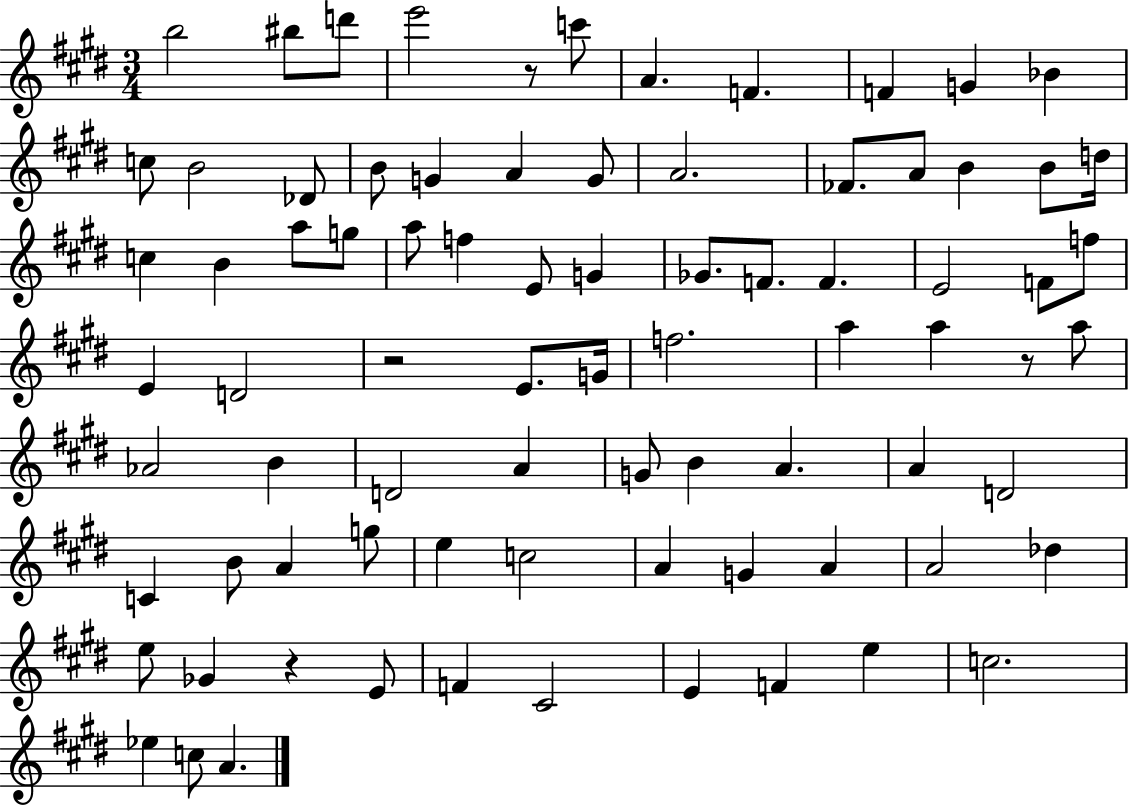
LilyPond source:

{
  \clef treble
  \numericTimeSignature
  \time 3/4
  \key e \major
  b''2 bis''8 d'''8 | e'''2 r8 c'''8 | a'4. f'4. | f'4 g'4 bes'4 | \break c''8 b'2 des'8 | b'8 g'4 a'4 g'8 | a'2. | fes'8. a'8 b'4 b'8 d''16 | \break c''4 b'4 a''8 g''8 | a''8 f''4 e'8 g'4 | ges'8. f'8. f'4. | e'2 f'8 f''8 | \break e'4 d'2 | r2 e'8. g'16 | f''2. | a''4 a''4 r8 a''8 | \break aes'2 b'4 | d'2 a'4 | g'8 b'4 a'4. | a'4 d'2 | \break c'4 b'8 a'4 g''8 | e''4 c''2 | a'4 g'4 a'4 | a'2 des''4 | \break e''8 ges'4 r4 e'8 | f'4 cis'2 | e'4 f'4 e''4 | c''2. | \break ees''4 c''8 a'4. | \bar "|."
}